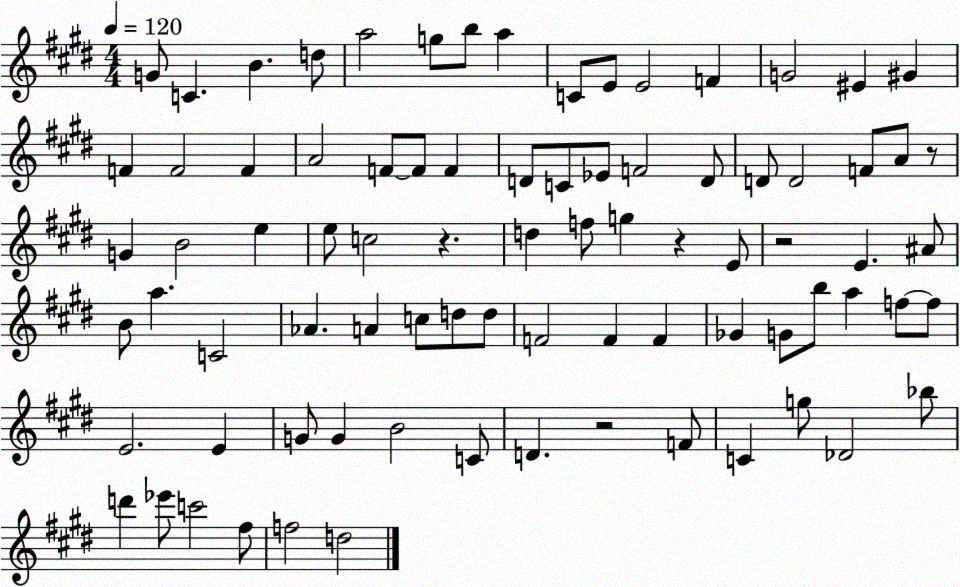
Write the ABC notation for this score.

X:1
T:
M:4/4
L:1/8
Q:1/4=120
K:E
=G =C3 B3 =d | a4 =g b a2 | =C E E4 =F2 | =G4 ^E2 ^G2 |
=F2 =F4 =F2 | A4 =F- =F =F2 | =D =C _E =F4 =D | =D =D4 =F A z |
=G2 B4 e2 | e =c4 z3 | =d2 =f =g2 z2 E | z4 E3 ^A |
B a3 =C4 | _A3 =A2 =c =d =d | =F4 =F2 =F2 | _G2 =G b a2 =f- =f |
E6 E2 | =G =G2 B4 =C | =D3 z4 =F | =C2 =g _D4 _b |
=d'2 _e' =c'4 f | =f4 =d4 |]